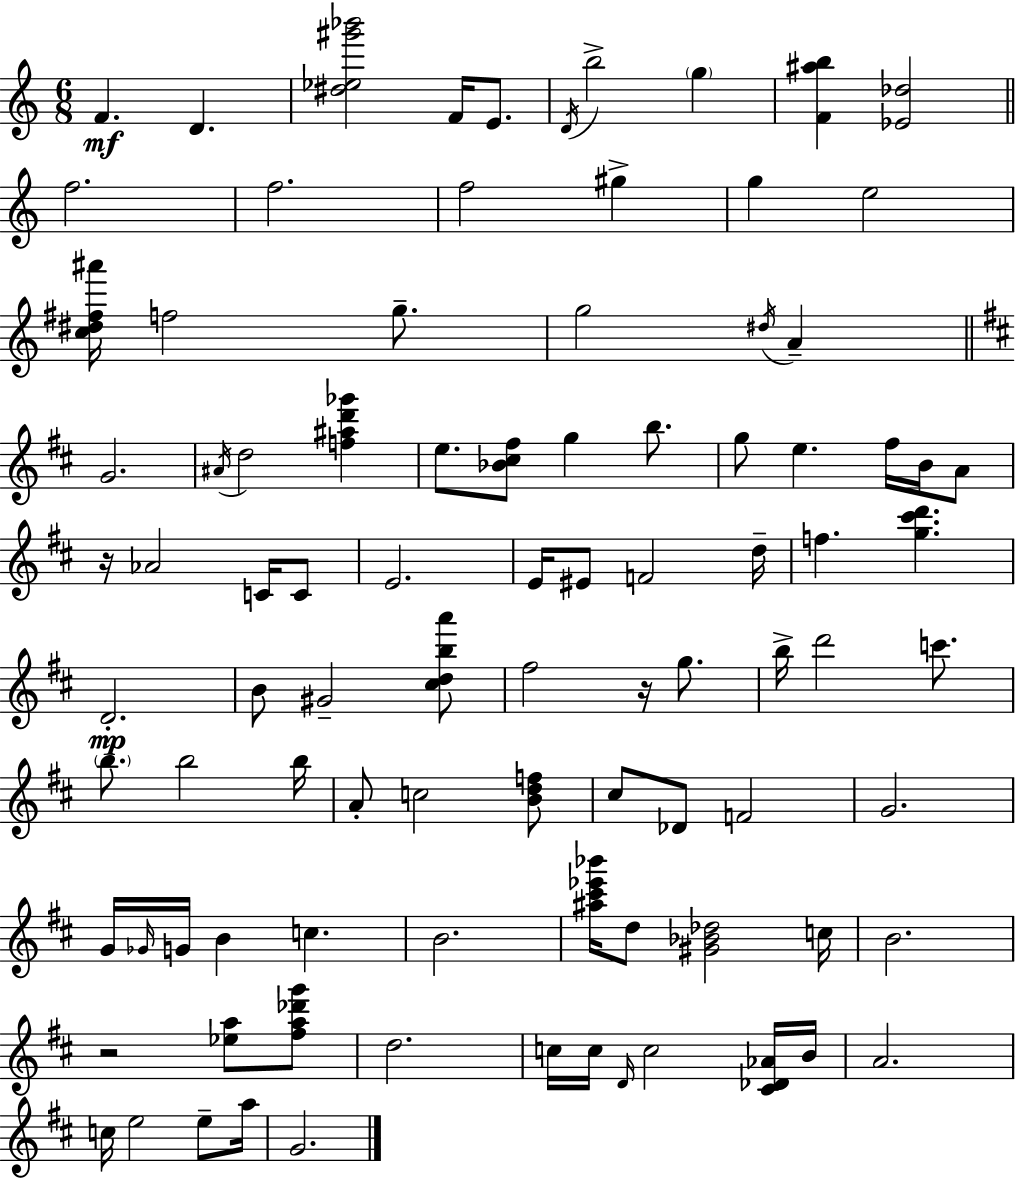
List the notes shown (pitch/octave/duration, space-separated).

F4/q. D4/q. [D#5,Eb5,G#6,Bb6]/h F4/s E4/e. {D4/s} B5/h G5/q [F4,A#5,B5]/q [Eb4,Db5]/h F5/h. F5/h. F5/h G#5/q G5/q E5/h [C5,D#5,F#5,A#6]/s F5/h G5/e. G5/h {D#5/s} A4/q G4/h. {A#4/s} D5/h [F5,A#5,D6,Gb6]/q E5/e. [Bb4,C#5,F#5]/e G5/q B5/e. G5/e E5/q. F#5/s B4/s A4/e R/s Ab4/h C4/s C4/e E4/h. E4/s E#4/e F4/h D5/s F5/q. [G5,C#6,D6]/q. D4/h. B4/e G#4/h [C#5,D5,B5,A6]/e F#5/h R/s G5/e. B5/s D6/h C6/e. B5/e. B5/h B5/s A4/e C5/h [B4,D5,F5]/e C#5/e Db4/e F4/h G4/h. G4/s {Gb4/s} G4/s B4/q C5/q. B4/h. [A#5,C#6,Eb6,Bb6]/s D5/e [G#4,Bb4,Db5]/h C5/s B4/h. R/h [Eb5,A5]/e [F#5,A5,Db6,G6]/e D5/h. C5/s C5/s {D4/s} C5/h [C#4,Db4,Ab4]/s B4/s A4/h. C5/s E5/h E5/e A5/s G4/h.